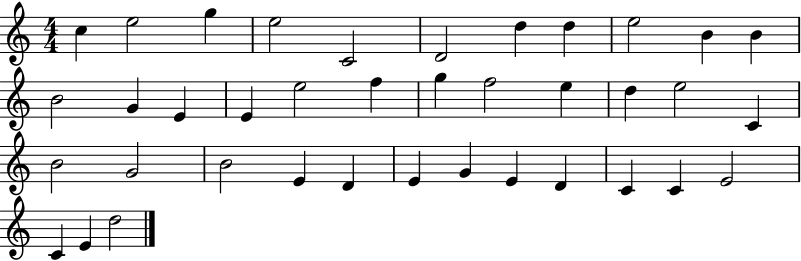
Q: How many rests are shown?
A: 0